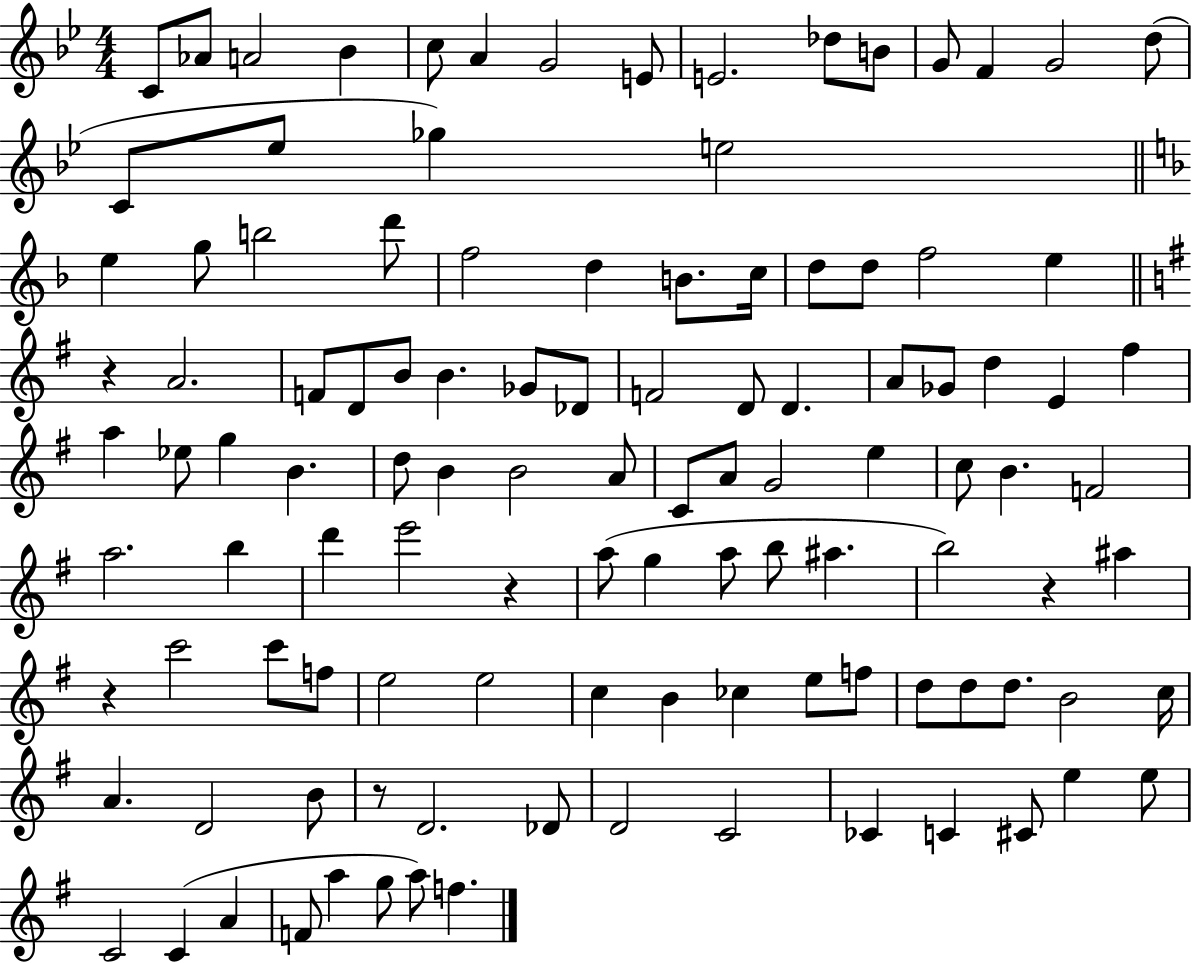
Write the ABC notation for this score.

X:1
T:
M:4/4
L:1/8
K:Bb
C _A =A4 B2 | c A2 G4 =E | =E6 _d =B | G F2 G4 (d |
C e _g2) =e4 ||
K:F
e2 g =b4 d' | f4 d2 =B3/2 c/2 | d d f4 e2 ||
K:G
z2 A6 | =F D B B3 _G _D | =F4 D D3 | A _G d2 E2 f2 |
a2 _e g2 B3 | d B2 B4 A | C A G4 e2 | c B3 =F4 |
a6 b2 | d'2 e'4 z2 | (a g2 a b ^a3 | b4) z2 ^a2 |
z2 c'4 c' =f | e4 e4 | c2 B2 _c2 e =f | d d d3/2 B4 c/2 |
A3 D4 B | z D6 _D | D4 C4 | _C2 =C2 ^C e2 e |
C4 (C2 A2 | =F a2 g a) =f3 |]